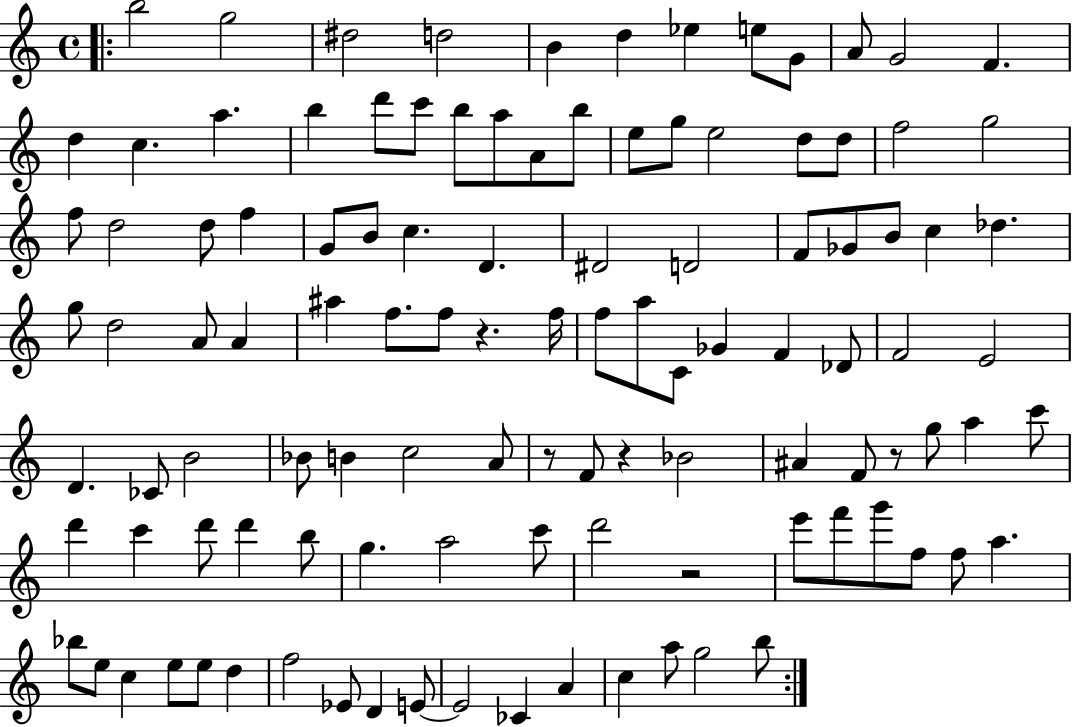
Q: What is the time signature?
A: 4/4